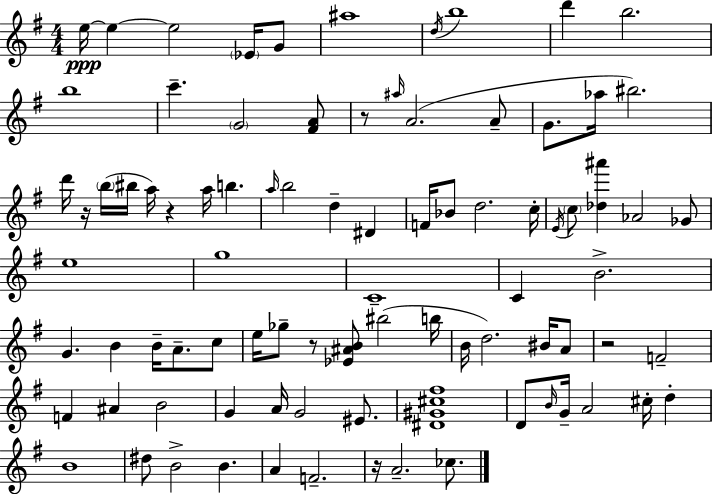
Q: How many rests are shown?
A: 6